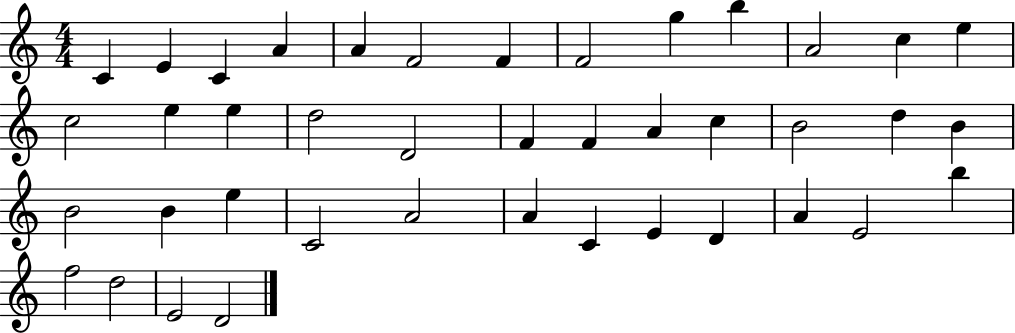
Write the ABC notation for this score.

X:1
T:
M:4/4
L:1/8
K:C
C2 E2 C2 A2 | A2 F4 F2 | F4 g2 b2 | A4 c2 e2 |
c4 e2 e2 | d4 D4 | F2 F2 A2 c2 | B4 d2 B2 |
B4 B2 e2 | C4 A4 | A2 C2 E2 D2 | A2 E4 b2 |
f4 d4 | E4 D4 |]